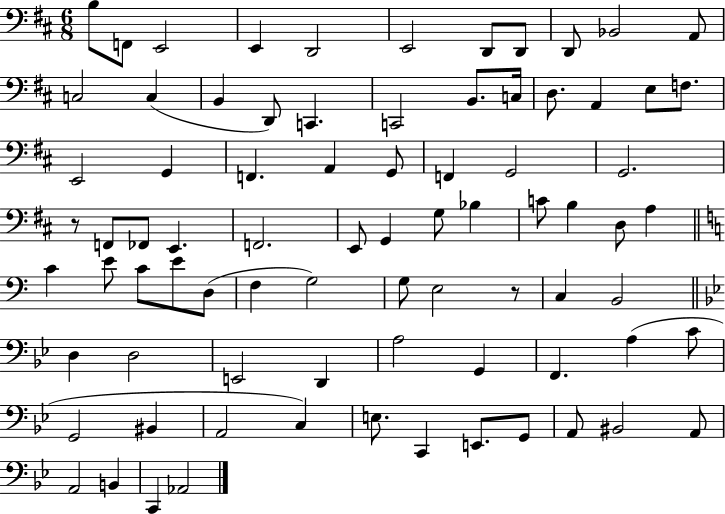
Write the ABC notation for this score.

X:1
T:
M:6/8
L:1/8
K:D clef=bass
B, =F,, E,,4 | E,,2 D,,4 | E,,4 D,, D,, | D,, _B,,4 A,, |
=C,4 (=C,2 | B,,2 D,,) =C,,3 | =C,,4 B,,3/2 =C,/2 | D,3/2 A,,2 E, =F,3/2 |
E,,4 G,,2 | =F,,3 A,,2 G,, | =F,,2 G,,4 | G,,6 |
z =F,, _F,, E,,3 | =F,,6 | E,, G,,2 G, _B,2 | =C B,2 D, A,2 ||
K:Am clef=bass
C2 E C E (D, | F,2 G,4) | G, E,4 z | C,2 B,,4 ||
K:Bb clef=bass
D,2 D,4 | =E,,4 D,,2 | A,4 G,,2 | F,,3 (A,2 C |
G,,4 ^B,,2 | A,,4 C,2) | =E,3/2 C,,2 =E,,3/2 G,, | A,, ^B,,4 A,, |
A,,4 =B,,2 | C,,2 _A,,4 |]